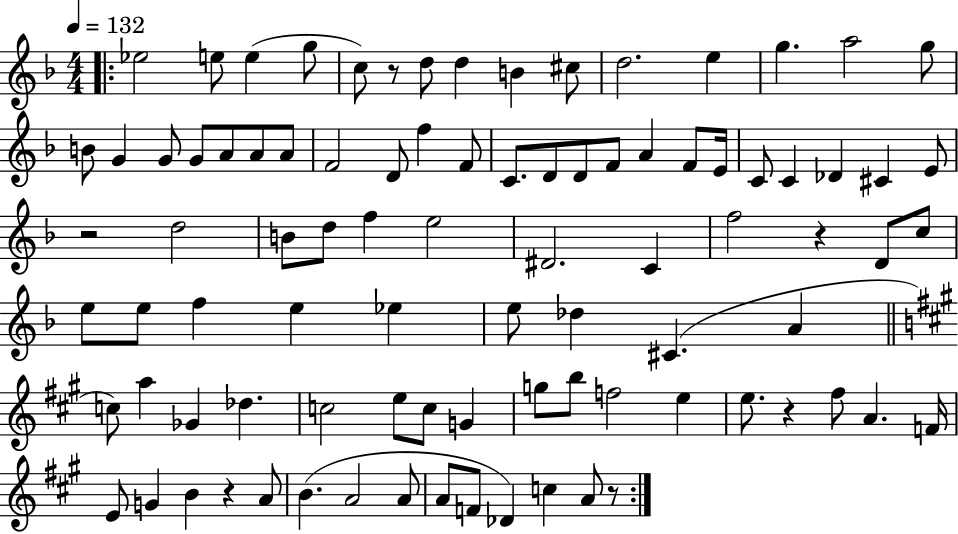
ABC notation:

X:1
T:
M:4/4
L:1/8
Q:1/4=132
K:F
|: _e4 =e (=e2 g | c) z d d2 =B2 ^c | d6 e2 | g3 a4 g |
=B G2 G G A A A | F4 D f2 F | C3/2 D D F A2 F E/2 | C C2 _D2 ^C2 E |
z4 d4 | =B d f2 e4 | ^D6 C2 | f4 z2 D c |
e e f2 e2 _e2 | e _d2 (^C3 A2 ||
K:A
=c) a2 _G2 _d3 | =c4 e =c =G2 | =g b =f4 e2 | e3/2 z2 f A3 =F/2 |
E =G2 B2 z2 A | (B3 A4 A | A =F _D2) =c2 A z :|